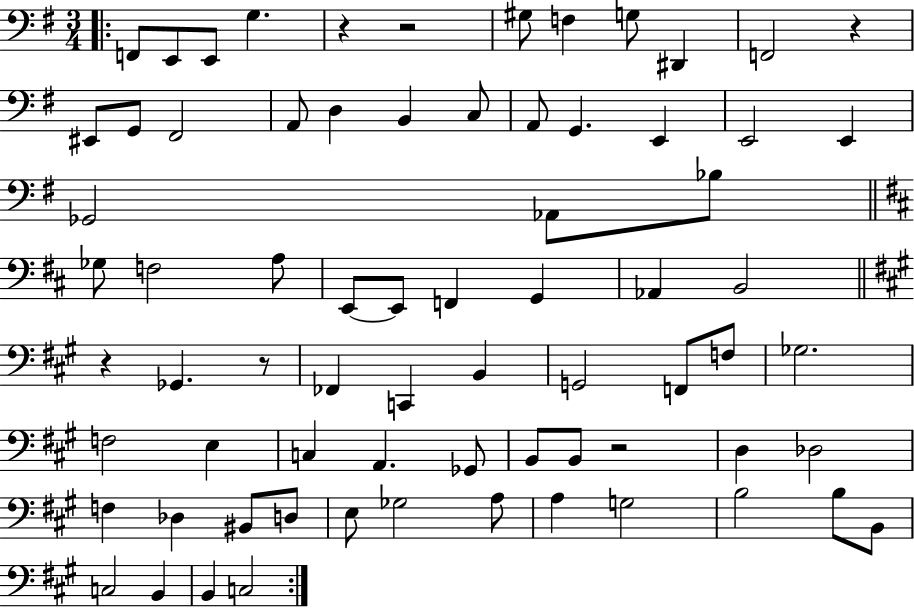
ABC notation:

X:1
T:
M:3/4
L:1/8
K:G clef=bass
|: =F,, E,, E,, G,3 | z2 z4 | ^G, =F,2 =G, ^D,,2 | =F,,4 z2 |
^E,, G,, F,,4 | A,, D,2 B,,2 C, | A,, G,,3 E,,2 | E,,4 E,,2 |
_G,,4 _A,, _B, ||
K:D clef=bass
_G, =F,4 A, | E,,- E,, =F,,2 G,,2 | _A,,2 B,,4 ||
K:A clef=bass
z2 _G,,3 z | _F,,2 =C,,2 B,,2 | =G,,4 =F,, =F, | _G,6 |
=F,4 E,2 | =C,2 A,,3 _G,, | B,, B,, z4 | D,2 _D,4 |
=F,2 _D,2 ^B,, =D, | E, _G,4 A, | A,2 =G,4 | B,4 B, B,, |
=C,4 B,,2 | B,,2 =C,4 :|